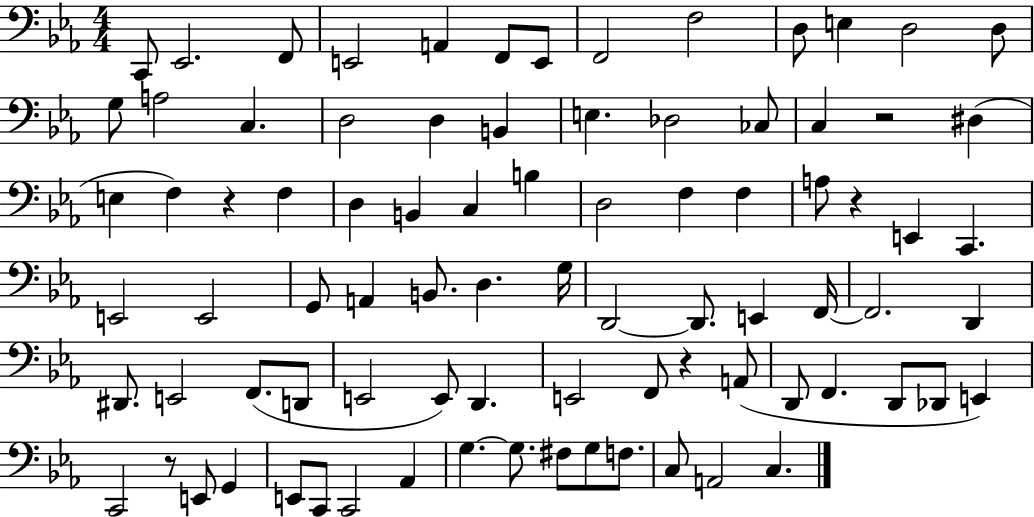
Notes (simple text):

C2/e Eb2/h. F2/e E2/h A2/q F2/e E2/e F2/h F3/h D3/e E3/q D3/h D3/e G3/e A3/h C3/q. D3/h D3/q B2/q E3/q. Db3/h Cb3/e C3/q R/h D#3/q E3/q F3/q R/q F3/q D3/q B2/q C3/q B3/q D3/h F3/q F3/q A3/e R/q E2/q C2/q. E2/h E2/h G2/e A2/q B2/e. D3/q. G3/s D2/h D2/e. E2/q F2/s F2/h. D2/q D#2/e. E2/h F2/e. D2/e E2/h E2/e D2/q. E2/h F2/e R/q A2/e D2/e F2/q. D2/e Db2/e E2/q C2/h R/e E2/e G2/q E2/e C2/e C2/h Ab2/q G3/q. G3/e. F#3/e G3/e F3/e. C3/e A2/h C3/q.